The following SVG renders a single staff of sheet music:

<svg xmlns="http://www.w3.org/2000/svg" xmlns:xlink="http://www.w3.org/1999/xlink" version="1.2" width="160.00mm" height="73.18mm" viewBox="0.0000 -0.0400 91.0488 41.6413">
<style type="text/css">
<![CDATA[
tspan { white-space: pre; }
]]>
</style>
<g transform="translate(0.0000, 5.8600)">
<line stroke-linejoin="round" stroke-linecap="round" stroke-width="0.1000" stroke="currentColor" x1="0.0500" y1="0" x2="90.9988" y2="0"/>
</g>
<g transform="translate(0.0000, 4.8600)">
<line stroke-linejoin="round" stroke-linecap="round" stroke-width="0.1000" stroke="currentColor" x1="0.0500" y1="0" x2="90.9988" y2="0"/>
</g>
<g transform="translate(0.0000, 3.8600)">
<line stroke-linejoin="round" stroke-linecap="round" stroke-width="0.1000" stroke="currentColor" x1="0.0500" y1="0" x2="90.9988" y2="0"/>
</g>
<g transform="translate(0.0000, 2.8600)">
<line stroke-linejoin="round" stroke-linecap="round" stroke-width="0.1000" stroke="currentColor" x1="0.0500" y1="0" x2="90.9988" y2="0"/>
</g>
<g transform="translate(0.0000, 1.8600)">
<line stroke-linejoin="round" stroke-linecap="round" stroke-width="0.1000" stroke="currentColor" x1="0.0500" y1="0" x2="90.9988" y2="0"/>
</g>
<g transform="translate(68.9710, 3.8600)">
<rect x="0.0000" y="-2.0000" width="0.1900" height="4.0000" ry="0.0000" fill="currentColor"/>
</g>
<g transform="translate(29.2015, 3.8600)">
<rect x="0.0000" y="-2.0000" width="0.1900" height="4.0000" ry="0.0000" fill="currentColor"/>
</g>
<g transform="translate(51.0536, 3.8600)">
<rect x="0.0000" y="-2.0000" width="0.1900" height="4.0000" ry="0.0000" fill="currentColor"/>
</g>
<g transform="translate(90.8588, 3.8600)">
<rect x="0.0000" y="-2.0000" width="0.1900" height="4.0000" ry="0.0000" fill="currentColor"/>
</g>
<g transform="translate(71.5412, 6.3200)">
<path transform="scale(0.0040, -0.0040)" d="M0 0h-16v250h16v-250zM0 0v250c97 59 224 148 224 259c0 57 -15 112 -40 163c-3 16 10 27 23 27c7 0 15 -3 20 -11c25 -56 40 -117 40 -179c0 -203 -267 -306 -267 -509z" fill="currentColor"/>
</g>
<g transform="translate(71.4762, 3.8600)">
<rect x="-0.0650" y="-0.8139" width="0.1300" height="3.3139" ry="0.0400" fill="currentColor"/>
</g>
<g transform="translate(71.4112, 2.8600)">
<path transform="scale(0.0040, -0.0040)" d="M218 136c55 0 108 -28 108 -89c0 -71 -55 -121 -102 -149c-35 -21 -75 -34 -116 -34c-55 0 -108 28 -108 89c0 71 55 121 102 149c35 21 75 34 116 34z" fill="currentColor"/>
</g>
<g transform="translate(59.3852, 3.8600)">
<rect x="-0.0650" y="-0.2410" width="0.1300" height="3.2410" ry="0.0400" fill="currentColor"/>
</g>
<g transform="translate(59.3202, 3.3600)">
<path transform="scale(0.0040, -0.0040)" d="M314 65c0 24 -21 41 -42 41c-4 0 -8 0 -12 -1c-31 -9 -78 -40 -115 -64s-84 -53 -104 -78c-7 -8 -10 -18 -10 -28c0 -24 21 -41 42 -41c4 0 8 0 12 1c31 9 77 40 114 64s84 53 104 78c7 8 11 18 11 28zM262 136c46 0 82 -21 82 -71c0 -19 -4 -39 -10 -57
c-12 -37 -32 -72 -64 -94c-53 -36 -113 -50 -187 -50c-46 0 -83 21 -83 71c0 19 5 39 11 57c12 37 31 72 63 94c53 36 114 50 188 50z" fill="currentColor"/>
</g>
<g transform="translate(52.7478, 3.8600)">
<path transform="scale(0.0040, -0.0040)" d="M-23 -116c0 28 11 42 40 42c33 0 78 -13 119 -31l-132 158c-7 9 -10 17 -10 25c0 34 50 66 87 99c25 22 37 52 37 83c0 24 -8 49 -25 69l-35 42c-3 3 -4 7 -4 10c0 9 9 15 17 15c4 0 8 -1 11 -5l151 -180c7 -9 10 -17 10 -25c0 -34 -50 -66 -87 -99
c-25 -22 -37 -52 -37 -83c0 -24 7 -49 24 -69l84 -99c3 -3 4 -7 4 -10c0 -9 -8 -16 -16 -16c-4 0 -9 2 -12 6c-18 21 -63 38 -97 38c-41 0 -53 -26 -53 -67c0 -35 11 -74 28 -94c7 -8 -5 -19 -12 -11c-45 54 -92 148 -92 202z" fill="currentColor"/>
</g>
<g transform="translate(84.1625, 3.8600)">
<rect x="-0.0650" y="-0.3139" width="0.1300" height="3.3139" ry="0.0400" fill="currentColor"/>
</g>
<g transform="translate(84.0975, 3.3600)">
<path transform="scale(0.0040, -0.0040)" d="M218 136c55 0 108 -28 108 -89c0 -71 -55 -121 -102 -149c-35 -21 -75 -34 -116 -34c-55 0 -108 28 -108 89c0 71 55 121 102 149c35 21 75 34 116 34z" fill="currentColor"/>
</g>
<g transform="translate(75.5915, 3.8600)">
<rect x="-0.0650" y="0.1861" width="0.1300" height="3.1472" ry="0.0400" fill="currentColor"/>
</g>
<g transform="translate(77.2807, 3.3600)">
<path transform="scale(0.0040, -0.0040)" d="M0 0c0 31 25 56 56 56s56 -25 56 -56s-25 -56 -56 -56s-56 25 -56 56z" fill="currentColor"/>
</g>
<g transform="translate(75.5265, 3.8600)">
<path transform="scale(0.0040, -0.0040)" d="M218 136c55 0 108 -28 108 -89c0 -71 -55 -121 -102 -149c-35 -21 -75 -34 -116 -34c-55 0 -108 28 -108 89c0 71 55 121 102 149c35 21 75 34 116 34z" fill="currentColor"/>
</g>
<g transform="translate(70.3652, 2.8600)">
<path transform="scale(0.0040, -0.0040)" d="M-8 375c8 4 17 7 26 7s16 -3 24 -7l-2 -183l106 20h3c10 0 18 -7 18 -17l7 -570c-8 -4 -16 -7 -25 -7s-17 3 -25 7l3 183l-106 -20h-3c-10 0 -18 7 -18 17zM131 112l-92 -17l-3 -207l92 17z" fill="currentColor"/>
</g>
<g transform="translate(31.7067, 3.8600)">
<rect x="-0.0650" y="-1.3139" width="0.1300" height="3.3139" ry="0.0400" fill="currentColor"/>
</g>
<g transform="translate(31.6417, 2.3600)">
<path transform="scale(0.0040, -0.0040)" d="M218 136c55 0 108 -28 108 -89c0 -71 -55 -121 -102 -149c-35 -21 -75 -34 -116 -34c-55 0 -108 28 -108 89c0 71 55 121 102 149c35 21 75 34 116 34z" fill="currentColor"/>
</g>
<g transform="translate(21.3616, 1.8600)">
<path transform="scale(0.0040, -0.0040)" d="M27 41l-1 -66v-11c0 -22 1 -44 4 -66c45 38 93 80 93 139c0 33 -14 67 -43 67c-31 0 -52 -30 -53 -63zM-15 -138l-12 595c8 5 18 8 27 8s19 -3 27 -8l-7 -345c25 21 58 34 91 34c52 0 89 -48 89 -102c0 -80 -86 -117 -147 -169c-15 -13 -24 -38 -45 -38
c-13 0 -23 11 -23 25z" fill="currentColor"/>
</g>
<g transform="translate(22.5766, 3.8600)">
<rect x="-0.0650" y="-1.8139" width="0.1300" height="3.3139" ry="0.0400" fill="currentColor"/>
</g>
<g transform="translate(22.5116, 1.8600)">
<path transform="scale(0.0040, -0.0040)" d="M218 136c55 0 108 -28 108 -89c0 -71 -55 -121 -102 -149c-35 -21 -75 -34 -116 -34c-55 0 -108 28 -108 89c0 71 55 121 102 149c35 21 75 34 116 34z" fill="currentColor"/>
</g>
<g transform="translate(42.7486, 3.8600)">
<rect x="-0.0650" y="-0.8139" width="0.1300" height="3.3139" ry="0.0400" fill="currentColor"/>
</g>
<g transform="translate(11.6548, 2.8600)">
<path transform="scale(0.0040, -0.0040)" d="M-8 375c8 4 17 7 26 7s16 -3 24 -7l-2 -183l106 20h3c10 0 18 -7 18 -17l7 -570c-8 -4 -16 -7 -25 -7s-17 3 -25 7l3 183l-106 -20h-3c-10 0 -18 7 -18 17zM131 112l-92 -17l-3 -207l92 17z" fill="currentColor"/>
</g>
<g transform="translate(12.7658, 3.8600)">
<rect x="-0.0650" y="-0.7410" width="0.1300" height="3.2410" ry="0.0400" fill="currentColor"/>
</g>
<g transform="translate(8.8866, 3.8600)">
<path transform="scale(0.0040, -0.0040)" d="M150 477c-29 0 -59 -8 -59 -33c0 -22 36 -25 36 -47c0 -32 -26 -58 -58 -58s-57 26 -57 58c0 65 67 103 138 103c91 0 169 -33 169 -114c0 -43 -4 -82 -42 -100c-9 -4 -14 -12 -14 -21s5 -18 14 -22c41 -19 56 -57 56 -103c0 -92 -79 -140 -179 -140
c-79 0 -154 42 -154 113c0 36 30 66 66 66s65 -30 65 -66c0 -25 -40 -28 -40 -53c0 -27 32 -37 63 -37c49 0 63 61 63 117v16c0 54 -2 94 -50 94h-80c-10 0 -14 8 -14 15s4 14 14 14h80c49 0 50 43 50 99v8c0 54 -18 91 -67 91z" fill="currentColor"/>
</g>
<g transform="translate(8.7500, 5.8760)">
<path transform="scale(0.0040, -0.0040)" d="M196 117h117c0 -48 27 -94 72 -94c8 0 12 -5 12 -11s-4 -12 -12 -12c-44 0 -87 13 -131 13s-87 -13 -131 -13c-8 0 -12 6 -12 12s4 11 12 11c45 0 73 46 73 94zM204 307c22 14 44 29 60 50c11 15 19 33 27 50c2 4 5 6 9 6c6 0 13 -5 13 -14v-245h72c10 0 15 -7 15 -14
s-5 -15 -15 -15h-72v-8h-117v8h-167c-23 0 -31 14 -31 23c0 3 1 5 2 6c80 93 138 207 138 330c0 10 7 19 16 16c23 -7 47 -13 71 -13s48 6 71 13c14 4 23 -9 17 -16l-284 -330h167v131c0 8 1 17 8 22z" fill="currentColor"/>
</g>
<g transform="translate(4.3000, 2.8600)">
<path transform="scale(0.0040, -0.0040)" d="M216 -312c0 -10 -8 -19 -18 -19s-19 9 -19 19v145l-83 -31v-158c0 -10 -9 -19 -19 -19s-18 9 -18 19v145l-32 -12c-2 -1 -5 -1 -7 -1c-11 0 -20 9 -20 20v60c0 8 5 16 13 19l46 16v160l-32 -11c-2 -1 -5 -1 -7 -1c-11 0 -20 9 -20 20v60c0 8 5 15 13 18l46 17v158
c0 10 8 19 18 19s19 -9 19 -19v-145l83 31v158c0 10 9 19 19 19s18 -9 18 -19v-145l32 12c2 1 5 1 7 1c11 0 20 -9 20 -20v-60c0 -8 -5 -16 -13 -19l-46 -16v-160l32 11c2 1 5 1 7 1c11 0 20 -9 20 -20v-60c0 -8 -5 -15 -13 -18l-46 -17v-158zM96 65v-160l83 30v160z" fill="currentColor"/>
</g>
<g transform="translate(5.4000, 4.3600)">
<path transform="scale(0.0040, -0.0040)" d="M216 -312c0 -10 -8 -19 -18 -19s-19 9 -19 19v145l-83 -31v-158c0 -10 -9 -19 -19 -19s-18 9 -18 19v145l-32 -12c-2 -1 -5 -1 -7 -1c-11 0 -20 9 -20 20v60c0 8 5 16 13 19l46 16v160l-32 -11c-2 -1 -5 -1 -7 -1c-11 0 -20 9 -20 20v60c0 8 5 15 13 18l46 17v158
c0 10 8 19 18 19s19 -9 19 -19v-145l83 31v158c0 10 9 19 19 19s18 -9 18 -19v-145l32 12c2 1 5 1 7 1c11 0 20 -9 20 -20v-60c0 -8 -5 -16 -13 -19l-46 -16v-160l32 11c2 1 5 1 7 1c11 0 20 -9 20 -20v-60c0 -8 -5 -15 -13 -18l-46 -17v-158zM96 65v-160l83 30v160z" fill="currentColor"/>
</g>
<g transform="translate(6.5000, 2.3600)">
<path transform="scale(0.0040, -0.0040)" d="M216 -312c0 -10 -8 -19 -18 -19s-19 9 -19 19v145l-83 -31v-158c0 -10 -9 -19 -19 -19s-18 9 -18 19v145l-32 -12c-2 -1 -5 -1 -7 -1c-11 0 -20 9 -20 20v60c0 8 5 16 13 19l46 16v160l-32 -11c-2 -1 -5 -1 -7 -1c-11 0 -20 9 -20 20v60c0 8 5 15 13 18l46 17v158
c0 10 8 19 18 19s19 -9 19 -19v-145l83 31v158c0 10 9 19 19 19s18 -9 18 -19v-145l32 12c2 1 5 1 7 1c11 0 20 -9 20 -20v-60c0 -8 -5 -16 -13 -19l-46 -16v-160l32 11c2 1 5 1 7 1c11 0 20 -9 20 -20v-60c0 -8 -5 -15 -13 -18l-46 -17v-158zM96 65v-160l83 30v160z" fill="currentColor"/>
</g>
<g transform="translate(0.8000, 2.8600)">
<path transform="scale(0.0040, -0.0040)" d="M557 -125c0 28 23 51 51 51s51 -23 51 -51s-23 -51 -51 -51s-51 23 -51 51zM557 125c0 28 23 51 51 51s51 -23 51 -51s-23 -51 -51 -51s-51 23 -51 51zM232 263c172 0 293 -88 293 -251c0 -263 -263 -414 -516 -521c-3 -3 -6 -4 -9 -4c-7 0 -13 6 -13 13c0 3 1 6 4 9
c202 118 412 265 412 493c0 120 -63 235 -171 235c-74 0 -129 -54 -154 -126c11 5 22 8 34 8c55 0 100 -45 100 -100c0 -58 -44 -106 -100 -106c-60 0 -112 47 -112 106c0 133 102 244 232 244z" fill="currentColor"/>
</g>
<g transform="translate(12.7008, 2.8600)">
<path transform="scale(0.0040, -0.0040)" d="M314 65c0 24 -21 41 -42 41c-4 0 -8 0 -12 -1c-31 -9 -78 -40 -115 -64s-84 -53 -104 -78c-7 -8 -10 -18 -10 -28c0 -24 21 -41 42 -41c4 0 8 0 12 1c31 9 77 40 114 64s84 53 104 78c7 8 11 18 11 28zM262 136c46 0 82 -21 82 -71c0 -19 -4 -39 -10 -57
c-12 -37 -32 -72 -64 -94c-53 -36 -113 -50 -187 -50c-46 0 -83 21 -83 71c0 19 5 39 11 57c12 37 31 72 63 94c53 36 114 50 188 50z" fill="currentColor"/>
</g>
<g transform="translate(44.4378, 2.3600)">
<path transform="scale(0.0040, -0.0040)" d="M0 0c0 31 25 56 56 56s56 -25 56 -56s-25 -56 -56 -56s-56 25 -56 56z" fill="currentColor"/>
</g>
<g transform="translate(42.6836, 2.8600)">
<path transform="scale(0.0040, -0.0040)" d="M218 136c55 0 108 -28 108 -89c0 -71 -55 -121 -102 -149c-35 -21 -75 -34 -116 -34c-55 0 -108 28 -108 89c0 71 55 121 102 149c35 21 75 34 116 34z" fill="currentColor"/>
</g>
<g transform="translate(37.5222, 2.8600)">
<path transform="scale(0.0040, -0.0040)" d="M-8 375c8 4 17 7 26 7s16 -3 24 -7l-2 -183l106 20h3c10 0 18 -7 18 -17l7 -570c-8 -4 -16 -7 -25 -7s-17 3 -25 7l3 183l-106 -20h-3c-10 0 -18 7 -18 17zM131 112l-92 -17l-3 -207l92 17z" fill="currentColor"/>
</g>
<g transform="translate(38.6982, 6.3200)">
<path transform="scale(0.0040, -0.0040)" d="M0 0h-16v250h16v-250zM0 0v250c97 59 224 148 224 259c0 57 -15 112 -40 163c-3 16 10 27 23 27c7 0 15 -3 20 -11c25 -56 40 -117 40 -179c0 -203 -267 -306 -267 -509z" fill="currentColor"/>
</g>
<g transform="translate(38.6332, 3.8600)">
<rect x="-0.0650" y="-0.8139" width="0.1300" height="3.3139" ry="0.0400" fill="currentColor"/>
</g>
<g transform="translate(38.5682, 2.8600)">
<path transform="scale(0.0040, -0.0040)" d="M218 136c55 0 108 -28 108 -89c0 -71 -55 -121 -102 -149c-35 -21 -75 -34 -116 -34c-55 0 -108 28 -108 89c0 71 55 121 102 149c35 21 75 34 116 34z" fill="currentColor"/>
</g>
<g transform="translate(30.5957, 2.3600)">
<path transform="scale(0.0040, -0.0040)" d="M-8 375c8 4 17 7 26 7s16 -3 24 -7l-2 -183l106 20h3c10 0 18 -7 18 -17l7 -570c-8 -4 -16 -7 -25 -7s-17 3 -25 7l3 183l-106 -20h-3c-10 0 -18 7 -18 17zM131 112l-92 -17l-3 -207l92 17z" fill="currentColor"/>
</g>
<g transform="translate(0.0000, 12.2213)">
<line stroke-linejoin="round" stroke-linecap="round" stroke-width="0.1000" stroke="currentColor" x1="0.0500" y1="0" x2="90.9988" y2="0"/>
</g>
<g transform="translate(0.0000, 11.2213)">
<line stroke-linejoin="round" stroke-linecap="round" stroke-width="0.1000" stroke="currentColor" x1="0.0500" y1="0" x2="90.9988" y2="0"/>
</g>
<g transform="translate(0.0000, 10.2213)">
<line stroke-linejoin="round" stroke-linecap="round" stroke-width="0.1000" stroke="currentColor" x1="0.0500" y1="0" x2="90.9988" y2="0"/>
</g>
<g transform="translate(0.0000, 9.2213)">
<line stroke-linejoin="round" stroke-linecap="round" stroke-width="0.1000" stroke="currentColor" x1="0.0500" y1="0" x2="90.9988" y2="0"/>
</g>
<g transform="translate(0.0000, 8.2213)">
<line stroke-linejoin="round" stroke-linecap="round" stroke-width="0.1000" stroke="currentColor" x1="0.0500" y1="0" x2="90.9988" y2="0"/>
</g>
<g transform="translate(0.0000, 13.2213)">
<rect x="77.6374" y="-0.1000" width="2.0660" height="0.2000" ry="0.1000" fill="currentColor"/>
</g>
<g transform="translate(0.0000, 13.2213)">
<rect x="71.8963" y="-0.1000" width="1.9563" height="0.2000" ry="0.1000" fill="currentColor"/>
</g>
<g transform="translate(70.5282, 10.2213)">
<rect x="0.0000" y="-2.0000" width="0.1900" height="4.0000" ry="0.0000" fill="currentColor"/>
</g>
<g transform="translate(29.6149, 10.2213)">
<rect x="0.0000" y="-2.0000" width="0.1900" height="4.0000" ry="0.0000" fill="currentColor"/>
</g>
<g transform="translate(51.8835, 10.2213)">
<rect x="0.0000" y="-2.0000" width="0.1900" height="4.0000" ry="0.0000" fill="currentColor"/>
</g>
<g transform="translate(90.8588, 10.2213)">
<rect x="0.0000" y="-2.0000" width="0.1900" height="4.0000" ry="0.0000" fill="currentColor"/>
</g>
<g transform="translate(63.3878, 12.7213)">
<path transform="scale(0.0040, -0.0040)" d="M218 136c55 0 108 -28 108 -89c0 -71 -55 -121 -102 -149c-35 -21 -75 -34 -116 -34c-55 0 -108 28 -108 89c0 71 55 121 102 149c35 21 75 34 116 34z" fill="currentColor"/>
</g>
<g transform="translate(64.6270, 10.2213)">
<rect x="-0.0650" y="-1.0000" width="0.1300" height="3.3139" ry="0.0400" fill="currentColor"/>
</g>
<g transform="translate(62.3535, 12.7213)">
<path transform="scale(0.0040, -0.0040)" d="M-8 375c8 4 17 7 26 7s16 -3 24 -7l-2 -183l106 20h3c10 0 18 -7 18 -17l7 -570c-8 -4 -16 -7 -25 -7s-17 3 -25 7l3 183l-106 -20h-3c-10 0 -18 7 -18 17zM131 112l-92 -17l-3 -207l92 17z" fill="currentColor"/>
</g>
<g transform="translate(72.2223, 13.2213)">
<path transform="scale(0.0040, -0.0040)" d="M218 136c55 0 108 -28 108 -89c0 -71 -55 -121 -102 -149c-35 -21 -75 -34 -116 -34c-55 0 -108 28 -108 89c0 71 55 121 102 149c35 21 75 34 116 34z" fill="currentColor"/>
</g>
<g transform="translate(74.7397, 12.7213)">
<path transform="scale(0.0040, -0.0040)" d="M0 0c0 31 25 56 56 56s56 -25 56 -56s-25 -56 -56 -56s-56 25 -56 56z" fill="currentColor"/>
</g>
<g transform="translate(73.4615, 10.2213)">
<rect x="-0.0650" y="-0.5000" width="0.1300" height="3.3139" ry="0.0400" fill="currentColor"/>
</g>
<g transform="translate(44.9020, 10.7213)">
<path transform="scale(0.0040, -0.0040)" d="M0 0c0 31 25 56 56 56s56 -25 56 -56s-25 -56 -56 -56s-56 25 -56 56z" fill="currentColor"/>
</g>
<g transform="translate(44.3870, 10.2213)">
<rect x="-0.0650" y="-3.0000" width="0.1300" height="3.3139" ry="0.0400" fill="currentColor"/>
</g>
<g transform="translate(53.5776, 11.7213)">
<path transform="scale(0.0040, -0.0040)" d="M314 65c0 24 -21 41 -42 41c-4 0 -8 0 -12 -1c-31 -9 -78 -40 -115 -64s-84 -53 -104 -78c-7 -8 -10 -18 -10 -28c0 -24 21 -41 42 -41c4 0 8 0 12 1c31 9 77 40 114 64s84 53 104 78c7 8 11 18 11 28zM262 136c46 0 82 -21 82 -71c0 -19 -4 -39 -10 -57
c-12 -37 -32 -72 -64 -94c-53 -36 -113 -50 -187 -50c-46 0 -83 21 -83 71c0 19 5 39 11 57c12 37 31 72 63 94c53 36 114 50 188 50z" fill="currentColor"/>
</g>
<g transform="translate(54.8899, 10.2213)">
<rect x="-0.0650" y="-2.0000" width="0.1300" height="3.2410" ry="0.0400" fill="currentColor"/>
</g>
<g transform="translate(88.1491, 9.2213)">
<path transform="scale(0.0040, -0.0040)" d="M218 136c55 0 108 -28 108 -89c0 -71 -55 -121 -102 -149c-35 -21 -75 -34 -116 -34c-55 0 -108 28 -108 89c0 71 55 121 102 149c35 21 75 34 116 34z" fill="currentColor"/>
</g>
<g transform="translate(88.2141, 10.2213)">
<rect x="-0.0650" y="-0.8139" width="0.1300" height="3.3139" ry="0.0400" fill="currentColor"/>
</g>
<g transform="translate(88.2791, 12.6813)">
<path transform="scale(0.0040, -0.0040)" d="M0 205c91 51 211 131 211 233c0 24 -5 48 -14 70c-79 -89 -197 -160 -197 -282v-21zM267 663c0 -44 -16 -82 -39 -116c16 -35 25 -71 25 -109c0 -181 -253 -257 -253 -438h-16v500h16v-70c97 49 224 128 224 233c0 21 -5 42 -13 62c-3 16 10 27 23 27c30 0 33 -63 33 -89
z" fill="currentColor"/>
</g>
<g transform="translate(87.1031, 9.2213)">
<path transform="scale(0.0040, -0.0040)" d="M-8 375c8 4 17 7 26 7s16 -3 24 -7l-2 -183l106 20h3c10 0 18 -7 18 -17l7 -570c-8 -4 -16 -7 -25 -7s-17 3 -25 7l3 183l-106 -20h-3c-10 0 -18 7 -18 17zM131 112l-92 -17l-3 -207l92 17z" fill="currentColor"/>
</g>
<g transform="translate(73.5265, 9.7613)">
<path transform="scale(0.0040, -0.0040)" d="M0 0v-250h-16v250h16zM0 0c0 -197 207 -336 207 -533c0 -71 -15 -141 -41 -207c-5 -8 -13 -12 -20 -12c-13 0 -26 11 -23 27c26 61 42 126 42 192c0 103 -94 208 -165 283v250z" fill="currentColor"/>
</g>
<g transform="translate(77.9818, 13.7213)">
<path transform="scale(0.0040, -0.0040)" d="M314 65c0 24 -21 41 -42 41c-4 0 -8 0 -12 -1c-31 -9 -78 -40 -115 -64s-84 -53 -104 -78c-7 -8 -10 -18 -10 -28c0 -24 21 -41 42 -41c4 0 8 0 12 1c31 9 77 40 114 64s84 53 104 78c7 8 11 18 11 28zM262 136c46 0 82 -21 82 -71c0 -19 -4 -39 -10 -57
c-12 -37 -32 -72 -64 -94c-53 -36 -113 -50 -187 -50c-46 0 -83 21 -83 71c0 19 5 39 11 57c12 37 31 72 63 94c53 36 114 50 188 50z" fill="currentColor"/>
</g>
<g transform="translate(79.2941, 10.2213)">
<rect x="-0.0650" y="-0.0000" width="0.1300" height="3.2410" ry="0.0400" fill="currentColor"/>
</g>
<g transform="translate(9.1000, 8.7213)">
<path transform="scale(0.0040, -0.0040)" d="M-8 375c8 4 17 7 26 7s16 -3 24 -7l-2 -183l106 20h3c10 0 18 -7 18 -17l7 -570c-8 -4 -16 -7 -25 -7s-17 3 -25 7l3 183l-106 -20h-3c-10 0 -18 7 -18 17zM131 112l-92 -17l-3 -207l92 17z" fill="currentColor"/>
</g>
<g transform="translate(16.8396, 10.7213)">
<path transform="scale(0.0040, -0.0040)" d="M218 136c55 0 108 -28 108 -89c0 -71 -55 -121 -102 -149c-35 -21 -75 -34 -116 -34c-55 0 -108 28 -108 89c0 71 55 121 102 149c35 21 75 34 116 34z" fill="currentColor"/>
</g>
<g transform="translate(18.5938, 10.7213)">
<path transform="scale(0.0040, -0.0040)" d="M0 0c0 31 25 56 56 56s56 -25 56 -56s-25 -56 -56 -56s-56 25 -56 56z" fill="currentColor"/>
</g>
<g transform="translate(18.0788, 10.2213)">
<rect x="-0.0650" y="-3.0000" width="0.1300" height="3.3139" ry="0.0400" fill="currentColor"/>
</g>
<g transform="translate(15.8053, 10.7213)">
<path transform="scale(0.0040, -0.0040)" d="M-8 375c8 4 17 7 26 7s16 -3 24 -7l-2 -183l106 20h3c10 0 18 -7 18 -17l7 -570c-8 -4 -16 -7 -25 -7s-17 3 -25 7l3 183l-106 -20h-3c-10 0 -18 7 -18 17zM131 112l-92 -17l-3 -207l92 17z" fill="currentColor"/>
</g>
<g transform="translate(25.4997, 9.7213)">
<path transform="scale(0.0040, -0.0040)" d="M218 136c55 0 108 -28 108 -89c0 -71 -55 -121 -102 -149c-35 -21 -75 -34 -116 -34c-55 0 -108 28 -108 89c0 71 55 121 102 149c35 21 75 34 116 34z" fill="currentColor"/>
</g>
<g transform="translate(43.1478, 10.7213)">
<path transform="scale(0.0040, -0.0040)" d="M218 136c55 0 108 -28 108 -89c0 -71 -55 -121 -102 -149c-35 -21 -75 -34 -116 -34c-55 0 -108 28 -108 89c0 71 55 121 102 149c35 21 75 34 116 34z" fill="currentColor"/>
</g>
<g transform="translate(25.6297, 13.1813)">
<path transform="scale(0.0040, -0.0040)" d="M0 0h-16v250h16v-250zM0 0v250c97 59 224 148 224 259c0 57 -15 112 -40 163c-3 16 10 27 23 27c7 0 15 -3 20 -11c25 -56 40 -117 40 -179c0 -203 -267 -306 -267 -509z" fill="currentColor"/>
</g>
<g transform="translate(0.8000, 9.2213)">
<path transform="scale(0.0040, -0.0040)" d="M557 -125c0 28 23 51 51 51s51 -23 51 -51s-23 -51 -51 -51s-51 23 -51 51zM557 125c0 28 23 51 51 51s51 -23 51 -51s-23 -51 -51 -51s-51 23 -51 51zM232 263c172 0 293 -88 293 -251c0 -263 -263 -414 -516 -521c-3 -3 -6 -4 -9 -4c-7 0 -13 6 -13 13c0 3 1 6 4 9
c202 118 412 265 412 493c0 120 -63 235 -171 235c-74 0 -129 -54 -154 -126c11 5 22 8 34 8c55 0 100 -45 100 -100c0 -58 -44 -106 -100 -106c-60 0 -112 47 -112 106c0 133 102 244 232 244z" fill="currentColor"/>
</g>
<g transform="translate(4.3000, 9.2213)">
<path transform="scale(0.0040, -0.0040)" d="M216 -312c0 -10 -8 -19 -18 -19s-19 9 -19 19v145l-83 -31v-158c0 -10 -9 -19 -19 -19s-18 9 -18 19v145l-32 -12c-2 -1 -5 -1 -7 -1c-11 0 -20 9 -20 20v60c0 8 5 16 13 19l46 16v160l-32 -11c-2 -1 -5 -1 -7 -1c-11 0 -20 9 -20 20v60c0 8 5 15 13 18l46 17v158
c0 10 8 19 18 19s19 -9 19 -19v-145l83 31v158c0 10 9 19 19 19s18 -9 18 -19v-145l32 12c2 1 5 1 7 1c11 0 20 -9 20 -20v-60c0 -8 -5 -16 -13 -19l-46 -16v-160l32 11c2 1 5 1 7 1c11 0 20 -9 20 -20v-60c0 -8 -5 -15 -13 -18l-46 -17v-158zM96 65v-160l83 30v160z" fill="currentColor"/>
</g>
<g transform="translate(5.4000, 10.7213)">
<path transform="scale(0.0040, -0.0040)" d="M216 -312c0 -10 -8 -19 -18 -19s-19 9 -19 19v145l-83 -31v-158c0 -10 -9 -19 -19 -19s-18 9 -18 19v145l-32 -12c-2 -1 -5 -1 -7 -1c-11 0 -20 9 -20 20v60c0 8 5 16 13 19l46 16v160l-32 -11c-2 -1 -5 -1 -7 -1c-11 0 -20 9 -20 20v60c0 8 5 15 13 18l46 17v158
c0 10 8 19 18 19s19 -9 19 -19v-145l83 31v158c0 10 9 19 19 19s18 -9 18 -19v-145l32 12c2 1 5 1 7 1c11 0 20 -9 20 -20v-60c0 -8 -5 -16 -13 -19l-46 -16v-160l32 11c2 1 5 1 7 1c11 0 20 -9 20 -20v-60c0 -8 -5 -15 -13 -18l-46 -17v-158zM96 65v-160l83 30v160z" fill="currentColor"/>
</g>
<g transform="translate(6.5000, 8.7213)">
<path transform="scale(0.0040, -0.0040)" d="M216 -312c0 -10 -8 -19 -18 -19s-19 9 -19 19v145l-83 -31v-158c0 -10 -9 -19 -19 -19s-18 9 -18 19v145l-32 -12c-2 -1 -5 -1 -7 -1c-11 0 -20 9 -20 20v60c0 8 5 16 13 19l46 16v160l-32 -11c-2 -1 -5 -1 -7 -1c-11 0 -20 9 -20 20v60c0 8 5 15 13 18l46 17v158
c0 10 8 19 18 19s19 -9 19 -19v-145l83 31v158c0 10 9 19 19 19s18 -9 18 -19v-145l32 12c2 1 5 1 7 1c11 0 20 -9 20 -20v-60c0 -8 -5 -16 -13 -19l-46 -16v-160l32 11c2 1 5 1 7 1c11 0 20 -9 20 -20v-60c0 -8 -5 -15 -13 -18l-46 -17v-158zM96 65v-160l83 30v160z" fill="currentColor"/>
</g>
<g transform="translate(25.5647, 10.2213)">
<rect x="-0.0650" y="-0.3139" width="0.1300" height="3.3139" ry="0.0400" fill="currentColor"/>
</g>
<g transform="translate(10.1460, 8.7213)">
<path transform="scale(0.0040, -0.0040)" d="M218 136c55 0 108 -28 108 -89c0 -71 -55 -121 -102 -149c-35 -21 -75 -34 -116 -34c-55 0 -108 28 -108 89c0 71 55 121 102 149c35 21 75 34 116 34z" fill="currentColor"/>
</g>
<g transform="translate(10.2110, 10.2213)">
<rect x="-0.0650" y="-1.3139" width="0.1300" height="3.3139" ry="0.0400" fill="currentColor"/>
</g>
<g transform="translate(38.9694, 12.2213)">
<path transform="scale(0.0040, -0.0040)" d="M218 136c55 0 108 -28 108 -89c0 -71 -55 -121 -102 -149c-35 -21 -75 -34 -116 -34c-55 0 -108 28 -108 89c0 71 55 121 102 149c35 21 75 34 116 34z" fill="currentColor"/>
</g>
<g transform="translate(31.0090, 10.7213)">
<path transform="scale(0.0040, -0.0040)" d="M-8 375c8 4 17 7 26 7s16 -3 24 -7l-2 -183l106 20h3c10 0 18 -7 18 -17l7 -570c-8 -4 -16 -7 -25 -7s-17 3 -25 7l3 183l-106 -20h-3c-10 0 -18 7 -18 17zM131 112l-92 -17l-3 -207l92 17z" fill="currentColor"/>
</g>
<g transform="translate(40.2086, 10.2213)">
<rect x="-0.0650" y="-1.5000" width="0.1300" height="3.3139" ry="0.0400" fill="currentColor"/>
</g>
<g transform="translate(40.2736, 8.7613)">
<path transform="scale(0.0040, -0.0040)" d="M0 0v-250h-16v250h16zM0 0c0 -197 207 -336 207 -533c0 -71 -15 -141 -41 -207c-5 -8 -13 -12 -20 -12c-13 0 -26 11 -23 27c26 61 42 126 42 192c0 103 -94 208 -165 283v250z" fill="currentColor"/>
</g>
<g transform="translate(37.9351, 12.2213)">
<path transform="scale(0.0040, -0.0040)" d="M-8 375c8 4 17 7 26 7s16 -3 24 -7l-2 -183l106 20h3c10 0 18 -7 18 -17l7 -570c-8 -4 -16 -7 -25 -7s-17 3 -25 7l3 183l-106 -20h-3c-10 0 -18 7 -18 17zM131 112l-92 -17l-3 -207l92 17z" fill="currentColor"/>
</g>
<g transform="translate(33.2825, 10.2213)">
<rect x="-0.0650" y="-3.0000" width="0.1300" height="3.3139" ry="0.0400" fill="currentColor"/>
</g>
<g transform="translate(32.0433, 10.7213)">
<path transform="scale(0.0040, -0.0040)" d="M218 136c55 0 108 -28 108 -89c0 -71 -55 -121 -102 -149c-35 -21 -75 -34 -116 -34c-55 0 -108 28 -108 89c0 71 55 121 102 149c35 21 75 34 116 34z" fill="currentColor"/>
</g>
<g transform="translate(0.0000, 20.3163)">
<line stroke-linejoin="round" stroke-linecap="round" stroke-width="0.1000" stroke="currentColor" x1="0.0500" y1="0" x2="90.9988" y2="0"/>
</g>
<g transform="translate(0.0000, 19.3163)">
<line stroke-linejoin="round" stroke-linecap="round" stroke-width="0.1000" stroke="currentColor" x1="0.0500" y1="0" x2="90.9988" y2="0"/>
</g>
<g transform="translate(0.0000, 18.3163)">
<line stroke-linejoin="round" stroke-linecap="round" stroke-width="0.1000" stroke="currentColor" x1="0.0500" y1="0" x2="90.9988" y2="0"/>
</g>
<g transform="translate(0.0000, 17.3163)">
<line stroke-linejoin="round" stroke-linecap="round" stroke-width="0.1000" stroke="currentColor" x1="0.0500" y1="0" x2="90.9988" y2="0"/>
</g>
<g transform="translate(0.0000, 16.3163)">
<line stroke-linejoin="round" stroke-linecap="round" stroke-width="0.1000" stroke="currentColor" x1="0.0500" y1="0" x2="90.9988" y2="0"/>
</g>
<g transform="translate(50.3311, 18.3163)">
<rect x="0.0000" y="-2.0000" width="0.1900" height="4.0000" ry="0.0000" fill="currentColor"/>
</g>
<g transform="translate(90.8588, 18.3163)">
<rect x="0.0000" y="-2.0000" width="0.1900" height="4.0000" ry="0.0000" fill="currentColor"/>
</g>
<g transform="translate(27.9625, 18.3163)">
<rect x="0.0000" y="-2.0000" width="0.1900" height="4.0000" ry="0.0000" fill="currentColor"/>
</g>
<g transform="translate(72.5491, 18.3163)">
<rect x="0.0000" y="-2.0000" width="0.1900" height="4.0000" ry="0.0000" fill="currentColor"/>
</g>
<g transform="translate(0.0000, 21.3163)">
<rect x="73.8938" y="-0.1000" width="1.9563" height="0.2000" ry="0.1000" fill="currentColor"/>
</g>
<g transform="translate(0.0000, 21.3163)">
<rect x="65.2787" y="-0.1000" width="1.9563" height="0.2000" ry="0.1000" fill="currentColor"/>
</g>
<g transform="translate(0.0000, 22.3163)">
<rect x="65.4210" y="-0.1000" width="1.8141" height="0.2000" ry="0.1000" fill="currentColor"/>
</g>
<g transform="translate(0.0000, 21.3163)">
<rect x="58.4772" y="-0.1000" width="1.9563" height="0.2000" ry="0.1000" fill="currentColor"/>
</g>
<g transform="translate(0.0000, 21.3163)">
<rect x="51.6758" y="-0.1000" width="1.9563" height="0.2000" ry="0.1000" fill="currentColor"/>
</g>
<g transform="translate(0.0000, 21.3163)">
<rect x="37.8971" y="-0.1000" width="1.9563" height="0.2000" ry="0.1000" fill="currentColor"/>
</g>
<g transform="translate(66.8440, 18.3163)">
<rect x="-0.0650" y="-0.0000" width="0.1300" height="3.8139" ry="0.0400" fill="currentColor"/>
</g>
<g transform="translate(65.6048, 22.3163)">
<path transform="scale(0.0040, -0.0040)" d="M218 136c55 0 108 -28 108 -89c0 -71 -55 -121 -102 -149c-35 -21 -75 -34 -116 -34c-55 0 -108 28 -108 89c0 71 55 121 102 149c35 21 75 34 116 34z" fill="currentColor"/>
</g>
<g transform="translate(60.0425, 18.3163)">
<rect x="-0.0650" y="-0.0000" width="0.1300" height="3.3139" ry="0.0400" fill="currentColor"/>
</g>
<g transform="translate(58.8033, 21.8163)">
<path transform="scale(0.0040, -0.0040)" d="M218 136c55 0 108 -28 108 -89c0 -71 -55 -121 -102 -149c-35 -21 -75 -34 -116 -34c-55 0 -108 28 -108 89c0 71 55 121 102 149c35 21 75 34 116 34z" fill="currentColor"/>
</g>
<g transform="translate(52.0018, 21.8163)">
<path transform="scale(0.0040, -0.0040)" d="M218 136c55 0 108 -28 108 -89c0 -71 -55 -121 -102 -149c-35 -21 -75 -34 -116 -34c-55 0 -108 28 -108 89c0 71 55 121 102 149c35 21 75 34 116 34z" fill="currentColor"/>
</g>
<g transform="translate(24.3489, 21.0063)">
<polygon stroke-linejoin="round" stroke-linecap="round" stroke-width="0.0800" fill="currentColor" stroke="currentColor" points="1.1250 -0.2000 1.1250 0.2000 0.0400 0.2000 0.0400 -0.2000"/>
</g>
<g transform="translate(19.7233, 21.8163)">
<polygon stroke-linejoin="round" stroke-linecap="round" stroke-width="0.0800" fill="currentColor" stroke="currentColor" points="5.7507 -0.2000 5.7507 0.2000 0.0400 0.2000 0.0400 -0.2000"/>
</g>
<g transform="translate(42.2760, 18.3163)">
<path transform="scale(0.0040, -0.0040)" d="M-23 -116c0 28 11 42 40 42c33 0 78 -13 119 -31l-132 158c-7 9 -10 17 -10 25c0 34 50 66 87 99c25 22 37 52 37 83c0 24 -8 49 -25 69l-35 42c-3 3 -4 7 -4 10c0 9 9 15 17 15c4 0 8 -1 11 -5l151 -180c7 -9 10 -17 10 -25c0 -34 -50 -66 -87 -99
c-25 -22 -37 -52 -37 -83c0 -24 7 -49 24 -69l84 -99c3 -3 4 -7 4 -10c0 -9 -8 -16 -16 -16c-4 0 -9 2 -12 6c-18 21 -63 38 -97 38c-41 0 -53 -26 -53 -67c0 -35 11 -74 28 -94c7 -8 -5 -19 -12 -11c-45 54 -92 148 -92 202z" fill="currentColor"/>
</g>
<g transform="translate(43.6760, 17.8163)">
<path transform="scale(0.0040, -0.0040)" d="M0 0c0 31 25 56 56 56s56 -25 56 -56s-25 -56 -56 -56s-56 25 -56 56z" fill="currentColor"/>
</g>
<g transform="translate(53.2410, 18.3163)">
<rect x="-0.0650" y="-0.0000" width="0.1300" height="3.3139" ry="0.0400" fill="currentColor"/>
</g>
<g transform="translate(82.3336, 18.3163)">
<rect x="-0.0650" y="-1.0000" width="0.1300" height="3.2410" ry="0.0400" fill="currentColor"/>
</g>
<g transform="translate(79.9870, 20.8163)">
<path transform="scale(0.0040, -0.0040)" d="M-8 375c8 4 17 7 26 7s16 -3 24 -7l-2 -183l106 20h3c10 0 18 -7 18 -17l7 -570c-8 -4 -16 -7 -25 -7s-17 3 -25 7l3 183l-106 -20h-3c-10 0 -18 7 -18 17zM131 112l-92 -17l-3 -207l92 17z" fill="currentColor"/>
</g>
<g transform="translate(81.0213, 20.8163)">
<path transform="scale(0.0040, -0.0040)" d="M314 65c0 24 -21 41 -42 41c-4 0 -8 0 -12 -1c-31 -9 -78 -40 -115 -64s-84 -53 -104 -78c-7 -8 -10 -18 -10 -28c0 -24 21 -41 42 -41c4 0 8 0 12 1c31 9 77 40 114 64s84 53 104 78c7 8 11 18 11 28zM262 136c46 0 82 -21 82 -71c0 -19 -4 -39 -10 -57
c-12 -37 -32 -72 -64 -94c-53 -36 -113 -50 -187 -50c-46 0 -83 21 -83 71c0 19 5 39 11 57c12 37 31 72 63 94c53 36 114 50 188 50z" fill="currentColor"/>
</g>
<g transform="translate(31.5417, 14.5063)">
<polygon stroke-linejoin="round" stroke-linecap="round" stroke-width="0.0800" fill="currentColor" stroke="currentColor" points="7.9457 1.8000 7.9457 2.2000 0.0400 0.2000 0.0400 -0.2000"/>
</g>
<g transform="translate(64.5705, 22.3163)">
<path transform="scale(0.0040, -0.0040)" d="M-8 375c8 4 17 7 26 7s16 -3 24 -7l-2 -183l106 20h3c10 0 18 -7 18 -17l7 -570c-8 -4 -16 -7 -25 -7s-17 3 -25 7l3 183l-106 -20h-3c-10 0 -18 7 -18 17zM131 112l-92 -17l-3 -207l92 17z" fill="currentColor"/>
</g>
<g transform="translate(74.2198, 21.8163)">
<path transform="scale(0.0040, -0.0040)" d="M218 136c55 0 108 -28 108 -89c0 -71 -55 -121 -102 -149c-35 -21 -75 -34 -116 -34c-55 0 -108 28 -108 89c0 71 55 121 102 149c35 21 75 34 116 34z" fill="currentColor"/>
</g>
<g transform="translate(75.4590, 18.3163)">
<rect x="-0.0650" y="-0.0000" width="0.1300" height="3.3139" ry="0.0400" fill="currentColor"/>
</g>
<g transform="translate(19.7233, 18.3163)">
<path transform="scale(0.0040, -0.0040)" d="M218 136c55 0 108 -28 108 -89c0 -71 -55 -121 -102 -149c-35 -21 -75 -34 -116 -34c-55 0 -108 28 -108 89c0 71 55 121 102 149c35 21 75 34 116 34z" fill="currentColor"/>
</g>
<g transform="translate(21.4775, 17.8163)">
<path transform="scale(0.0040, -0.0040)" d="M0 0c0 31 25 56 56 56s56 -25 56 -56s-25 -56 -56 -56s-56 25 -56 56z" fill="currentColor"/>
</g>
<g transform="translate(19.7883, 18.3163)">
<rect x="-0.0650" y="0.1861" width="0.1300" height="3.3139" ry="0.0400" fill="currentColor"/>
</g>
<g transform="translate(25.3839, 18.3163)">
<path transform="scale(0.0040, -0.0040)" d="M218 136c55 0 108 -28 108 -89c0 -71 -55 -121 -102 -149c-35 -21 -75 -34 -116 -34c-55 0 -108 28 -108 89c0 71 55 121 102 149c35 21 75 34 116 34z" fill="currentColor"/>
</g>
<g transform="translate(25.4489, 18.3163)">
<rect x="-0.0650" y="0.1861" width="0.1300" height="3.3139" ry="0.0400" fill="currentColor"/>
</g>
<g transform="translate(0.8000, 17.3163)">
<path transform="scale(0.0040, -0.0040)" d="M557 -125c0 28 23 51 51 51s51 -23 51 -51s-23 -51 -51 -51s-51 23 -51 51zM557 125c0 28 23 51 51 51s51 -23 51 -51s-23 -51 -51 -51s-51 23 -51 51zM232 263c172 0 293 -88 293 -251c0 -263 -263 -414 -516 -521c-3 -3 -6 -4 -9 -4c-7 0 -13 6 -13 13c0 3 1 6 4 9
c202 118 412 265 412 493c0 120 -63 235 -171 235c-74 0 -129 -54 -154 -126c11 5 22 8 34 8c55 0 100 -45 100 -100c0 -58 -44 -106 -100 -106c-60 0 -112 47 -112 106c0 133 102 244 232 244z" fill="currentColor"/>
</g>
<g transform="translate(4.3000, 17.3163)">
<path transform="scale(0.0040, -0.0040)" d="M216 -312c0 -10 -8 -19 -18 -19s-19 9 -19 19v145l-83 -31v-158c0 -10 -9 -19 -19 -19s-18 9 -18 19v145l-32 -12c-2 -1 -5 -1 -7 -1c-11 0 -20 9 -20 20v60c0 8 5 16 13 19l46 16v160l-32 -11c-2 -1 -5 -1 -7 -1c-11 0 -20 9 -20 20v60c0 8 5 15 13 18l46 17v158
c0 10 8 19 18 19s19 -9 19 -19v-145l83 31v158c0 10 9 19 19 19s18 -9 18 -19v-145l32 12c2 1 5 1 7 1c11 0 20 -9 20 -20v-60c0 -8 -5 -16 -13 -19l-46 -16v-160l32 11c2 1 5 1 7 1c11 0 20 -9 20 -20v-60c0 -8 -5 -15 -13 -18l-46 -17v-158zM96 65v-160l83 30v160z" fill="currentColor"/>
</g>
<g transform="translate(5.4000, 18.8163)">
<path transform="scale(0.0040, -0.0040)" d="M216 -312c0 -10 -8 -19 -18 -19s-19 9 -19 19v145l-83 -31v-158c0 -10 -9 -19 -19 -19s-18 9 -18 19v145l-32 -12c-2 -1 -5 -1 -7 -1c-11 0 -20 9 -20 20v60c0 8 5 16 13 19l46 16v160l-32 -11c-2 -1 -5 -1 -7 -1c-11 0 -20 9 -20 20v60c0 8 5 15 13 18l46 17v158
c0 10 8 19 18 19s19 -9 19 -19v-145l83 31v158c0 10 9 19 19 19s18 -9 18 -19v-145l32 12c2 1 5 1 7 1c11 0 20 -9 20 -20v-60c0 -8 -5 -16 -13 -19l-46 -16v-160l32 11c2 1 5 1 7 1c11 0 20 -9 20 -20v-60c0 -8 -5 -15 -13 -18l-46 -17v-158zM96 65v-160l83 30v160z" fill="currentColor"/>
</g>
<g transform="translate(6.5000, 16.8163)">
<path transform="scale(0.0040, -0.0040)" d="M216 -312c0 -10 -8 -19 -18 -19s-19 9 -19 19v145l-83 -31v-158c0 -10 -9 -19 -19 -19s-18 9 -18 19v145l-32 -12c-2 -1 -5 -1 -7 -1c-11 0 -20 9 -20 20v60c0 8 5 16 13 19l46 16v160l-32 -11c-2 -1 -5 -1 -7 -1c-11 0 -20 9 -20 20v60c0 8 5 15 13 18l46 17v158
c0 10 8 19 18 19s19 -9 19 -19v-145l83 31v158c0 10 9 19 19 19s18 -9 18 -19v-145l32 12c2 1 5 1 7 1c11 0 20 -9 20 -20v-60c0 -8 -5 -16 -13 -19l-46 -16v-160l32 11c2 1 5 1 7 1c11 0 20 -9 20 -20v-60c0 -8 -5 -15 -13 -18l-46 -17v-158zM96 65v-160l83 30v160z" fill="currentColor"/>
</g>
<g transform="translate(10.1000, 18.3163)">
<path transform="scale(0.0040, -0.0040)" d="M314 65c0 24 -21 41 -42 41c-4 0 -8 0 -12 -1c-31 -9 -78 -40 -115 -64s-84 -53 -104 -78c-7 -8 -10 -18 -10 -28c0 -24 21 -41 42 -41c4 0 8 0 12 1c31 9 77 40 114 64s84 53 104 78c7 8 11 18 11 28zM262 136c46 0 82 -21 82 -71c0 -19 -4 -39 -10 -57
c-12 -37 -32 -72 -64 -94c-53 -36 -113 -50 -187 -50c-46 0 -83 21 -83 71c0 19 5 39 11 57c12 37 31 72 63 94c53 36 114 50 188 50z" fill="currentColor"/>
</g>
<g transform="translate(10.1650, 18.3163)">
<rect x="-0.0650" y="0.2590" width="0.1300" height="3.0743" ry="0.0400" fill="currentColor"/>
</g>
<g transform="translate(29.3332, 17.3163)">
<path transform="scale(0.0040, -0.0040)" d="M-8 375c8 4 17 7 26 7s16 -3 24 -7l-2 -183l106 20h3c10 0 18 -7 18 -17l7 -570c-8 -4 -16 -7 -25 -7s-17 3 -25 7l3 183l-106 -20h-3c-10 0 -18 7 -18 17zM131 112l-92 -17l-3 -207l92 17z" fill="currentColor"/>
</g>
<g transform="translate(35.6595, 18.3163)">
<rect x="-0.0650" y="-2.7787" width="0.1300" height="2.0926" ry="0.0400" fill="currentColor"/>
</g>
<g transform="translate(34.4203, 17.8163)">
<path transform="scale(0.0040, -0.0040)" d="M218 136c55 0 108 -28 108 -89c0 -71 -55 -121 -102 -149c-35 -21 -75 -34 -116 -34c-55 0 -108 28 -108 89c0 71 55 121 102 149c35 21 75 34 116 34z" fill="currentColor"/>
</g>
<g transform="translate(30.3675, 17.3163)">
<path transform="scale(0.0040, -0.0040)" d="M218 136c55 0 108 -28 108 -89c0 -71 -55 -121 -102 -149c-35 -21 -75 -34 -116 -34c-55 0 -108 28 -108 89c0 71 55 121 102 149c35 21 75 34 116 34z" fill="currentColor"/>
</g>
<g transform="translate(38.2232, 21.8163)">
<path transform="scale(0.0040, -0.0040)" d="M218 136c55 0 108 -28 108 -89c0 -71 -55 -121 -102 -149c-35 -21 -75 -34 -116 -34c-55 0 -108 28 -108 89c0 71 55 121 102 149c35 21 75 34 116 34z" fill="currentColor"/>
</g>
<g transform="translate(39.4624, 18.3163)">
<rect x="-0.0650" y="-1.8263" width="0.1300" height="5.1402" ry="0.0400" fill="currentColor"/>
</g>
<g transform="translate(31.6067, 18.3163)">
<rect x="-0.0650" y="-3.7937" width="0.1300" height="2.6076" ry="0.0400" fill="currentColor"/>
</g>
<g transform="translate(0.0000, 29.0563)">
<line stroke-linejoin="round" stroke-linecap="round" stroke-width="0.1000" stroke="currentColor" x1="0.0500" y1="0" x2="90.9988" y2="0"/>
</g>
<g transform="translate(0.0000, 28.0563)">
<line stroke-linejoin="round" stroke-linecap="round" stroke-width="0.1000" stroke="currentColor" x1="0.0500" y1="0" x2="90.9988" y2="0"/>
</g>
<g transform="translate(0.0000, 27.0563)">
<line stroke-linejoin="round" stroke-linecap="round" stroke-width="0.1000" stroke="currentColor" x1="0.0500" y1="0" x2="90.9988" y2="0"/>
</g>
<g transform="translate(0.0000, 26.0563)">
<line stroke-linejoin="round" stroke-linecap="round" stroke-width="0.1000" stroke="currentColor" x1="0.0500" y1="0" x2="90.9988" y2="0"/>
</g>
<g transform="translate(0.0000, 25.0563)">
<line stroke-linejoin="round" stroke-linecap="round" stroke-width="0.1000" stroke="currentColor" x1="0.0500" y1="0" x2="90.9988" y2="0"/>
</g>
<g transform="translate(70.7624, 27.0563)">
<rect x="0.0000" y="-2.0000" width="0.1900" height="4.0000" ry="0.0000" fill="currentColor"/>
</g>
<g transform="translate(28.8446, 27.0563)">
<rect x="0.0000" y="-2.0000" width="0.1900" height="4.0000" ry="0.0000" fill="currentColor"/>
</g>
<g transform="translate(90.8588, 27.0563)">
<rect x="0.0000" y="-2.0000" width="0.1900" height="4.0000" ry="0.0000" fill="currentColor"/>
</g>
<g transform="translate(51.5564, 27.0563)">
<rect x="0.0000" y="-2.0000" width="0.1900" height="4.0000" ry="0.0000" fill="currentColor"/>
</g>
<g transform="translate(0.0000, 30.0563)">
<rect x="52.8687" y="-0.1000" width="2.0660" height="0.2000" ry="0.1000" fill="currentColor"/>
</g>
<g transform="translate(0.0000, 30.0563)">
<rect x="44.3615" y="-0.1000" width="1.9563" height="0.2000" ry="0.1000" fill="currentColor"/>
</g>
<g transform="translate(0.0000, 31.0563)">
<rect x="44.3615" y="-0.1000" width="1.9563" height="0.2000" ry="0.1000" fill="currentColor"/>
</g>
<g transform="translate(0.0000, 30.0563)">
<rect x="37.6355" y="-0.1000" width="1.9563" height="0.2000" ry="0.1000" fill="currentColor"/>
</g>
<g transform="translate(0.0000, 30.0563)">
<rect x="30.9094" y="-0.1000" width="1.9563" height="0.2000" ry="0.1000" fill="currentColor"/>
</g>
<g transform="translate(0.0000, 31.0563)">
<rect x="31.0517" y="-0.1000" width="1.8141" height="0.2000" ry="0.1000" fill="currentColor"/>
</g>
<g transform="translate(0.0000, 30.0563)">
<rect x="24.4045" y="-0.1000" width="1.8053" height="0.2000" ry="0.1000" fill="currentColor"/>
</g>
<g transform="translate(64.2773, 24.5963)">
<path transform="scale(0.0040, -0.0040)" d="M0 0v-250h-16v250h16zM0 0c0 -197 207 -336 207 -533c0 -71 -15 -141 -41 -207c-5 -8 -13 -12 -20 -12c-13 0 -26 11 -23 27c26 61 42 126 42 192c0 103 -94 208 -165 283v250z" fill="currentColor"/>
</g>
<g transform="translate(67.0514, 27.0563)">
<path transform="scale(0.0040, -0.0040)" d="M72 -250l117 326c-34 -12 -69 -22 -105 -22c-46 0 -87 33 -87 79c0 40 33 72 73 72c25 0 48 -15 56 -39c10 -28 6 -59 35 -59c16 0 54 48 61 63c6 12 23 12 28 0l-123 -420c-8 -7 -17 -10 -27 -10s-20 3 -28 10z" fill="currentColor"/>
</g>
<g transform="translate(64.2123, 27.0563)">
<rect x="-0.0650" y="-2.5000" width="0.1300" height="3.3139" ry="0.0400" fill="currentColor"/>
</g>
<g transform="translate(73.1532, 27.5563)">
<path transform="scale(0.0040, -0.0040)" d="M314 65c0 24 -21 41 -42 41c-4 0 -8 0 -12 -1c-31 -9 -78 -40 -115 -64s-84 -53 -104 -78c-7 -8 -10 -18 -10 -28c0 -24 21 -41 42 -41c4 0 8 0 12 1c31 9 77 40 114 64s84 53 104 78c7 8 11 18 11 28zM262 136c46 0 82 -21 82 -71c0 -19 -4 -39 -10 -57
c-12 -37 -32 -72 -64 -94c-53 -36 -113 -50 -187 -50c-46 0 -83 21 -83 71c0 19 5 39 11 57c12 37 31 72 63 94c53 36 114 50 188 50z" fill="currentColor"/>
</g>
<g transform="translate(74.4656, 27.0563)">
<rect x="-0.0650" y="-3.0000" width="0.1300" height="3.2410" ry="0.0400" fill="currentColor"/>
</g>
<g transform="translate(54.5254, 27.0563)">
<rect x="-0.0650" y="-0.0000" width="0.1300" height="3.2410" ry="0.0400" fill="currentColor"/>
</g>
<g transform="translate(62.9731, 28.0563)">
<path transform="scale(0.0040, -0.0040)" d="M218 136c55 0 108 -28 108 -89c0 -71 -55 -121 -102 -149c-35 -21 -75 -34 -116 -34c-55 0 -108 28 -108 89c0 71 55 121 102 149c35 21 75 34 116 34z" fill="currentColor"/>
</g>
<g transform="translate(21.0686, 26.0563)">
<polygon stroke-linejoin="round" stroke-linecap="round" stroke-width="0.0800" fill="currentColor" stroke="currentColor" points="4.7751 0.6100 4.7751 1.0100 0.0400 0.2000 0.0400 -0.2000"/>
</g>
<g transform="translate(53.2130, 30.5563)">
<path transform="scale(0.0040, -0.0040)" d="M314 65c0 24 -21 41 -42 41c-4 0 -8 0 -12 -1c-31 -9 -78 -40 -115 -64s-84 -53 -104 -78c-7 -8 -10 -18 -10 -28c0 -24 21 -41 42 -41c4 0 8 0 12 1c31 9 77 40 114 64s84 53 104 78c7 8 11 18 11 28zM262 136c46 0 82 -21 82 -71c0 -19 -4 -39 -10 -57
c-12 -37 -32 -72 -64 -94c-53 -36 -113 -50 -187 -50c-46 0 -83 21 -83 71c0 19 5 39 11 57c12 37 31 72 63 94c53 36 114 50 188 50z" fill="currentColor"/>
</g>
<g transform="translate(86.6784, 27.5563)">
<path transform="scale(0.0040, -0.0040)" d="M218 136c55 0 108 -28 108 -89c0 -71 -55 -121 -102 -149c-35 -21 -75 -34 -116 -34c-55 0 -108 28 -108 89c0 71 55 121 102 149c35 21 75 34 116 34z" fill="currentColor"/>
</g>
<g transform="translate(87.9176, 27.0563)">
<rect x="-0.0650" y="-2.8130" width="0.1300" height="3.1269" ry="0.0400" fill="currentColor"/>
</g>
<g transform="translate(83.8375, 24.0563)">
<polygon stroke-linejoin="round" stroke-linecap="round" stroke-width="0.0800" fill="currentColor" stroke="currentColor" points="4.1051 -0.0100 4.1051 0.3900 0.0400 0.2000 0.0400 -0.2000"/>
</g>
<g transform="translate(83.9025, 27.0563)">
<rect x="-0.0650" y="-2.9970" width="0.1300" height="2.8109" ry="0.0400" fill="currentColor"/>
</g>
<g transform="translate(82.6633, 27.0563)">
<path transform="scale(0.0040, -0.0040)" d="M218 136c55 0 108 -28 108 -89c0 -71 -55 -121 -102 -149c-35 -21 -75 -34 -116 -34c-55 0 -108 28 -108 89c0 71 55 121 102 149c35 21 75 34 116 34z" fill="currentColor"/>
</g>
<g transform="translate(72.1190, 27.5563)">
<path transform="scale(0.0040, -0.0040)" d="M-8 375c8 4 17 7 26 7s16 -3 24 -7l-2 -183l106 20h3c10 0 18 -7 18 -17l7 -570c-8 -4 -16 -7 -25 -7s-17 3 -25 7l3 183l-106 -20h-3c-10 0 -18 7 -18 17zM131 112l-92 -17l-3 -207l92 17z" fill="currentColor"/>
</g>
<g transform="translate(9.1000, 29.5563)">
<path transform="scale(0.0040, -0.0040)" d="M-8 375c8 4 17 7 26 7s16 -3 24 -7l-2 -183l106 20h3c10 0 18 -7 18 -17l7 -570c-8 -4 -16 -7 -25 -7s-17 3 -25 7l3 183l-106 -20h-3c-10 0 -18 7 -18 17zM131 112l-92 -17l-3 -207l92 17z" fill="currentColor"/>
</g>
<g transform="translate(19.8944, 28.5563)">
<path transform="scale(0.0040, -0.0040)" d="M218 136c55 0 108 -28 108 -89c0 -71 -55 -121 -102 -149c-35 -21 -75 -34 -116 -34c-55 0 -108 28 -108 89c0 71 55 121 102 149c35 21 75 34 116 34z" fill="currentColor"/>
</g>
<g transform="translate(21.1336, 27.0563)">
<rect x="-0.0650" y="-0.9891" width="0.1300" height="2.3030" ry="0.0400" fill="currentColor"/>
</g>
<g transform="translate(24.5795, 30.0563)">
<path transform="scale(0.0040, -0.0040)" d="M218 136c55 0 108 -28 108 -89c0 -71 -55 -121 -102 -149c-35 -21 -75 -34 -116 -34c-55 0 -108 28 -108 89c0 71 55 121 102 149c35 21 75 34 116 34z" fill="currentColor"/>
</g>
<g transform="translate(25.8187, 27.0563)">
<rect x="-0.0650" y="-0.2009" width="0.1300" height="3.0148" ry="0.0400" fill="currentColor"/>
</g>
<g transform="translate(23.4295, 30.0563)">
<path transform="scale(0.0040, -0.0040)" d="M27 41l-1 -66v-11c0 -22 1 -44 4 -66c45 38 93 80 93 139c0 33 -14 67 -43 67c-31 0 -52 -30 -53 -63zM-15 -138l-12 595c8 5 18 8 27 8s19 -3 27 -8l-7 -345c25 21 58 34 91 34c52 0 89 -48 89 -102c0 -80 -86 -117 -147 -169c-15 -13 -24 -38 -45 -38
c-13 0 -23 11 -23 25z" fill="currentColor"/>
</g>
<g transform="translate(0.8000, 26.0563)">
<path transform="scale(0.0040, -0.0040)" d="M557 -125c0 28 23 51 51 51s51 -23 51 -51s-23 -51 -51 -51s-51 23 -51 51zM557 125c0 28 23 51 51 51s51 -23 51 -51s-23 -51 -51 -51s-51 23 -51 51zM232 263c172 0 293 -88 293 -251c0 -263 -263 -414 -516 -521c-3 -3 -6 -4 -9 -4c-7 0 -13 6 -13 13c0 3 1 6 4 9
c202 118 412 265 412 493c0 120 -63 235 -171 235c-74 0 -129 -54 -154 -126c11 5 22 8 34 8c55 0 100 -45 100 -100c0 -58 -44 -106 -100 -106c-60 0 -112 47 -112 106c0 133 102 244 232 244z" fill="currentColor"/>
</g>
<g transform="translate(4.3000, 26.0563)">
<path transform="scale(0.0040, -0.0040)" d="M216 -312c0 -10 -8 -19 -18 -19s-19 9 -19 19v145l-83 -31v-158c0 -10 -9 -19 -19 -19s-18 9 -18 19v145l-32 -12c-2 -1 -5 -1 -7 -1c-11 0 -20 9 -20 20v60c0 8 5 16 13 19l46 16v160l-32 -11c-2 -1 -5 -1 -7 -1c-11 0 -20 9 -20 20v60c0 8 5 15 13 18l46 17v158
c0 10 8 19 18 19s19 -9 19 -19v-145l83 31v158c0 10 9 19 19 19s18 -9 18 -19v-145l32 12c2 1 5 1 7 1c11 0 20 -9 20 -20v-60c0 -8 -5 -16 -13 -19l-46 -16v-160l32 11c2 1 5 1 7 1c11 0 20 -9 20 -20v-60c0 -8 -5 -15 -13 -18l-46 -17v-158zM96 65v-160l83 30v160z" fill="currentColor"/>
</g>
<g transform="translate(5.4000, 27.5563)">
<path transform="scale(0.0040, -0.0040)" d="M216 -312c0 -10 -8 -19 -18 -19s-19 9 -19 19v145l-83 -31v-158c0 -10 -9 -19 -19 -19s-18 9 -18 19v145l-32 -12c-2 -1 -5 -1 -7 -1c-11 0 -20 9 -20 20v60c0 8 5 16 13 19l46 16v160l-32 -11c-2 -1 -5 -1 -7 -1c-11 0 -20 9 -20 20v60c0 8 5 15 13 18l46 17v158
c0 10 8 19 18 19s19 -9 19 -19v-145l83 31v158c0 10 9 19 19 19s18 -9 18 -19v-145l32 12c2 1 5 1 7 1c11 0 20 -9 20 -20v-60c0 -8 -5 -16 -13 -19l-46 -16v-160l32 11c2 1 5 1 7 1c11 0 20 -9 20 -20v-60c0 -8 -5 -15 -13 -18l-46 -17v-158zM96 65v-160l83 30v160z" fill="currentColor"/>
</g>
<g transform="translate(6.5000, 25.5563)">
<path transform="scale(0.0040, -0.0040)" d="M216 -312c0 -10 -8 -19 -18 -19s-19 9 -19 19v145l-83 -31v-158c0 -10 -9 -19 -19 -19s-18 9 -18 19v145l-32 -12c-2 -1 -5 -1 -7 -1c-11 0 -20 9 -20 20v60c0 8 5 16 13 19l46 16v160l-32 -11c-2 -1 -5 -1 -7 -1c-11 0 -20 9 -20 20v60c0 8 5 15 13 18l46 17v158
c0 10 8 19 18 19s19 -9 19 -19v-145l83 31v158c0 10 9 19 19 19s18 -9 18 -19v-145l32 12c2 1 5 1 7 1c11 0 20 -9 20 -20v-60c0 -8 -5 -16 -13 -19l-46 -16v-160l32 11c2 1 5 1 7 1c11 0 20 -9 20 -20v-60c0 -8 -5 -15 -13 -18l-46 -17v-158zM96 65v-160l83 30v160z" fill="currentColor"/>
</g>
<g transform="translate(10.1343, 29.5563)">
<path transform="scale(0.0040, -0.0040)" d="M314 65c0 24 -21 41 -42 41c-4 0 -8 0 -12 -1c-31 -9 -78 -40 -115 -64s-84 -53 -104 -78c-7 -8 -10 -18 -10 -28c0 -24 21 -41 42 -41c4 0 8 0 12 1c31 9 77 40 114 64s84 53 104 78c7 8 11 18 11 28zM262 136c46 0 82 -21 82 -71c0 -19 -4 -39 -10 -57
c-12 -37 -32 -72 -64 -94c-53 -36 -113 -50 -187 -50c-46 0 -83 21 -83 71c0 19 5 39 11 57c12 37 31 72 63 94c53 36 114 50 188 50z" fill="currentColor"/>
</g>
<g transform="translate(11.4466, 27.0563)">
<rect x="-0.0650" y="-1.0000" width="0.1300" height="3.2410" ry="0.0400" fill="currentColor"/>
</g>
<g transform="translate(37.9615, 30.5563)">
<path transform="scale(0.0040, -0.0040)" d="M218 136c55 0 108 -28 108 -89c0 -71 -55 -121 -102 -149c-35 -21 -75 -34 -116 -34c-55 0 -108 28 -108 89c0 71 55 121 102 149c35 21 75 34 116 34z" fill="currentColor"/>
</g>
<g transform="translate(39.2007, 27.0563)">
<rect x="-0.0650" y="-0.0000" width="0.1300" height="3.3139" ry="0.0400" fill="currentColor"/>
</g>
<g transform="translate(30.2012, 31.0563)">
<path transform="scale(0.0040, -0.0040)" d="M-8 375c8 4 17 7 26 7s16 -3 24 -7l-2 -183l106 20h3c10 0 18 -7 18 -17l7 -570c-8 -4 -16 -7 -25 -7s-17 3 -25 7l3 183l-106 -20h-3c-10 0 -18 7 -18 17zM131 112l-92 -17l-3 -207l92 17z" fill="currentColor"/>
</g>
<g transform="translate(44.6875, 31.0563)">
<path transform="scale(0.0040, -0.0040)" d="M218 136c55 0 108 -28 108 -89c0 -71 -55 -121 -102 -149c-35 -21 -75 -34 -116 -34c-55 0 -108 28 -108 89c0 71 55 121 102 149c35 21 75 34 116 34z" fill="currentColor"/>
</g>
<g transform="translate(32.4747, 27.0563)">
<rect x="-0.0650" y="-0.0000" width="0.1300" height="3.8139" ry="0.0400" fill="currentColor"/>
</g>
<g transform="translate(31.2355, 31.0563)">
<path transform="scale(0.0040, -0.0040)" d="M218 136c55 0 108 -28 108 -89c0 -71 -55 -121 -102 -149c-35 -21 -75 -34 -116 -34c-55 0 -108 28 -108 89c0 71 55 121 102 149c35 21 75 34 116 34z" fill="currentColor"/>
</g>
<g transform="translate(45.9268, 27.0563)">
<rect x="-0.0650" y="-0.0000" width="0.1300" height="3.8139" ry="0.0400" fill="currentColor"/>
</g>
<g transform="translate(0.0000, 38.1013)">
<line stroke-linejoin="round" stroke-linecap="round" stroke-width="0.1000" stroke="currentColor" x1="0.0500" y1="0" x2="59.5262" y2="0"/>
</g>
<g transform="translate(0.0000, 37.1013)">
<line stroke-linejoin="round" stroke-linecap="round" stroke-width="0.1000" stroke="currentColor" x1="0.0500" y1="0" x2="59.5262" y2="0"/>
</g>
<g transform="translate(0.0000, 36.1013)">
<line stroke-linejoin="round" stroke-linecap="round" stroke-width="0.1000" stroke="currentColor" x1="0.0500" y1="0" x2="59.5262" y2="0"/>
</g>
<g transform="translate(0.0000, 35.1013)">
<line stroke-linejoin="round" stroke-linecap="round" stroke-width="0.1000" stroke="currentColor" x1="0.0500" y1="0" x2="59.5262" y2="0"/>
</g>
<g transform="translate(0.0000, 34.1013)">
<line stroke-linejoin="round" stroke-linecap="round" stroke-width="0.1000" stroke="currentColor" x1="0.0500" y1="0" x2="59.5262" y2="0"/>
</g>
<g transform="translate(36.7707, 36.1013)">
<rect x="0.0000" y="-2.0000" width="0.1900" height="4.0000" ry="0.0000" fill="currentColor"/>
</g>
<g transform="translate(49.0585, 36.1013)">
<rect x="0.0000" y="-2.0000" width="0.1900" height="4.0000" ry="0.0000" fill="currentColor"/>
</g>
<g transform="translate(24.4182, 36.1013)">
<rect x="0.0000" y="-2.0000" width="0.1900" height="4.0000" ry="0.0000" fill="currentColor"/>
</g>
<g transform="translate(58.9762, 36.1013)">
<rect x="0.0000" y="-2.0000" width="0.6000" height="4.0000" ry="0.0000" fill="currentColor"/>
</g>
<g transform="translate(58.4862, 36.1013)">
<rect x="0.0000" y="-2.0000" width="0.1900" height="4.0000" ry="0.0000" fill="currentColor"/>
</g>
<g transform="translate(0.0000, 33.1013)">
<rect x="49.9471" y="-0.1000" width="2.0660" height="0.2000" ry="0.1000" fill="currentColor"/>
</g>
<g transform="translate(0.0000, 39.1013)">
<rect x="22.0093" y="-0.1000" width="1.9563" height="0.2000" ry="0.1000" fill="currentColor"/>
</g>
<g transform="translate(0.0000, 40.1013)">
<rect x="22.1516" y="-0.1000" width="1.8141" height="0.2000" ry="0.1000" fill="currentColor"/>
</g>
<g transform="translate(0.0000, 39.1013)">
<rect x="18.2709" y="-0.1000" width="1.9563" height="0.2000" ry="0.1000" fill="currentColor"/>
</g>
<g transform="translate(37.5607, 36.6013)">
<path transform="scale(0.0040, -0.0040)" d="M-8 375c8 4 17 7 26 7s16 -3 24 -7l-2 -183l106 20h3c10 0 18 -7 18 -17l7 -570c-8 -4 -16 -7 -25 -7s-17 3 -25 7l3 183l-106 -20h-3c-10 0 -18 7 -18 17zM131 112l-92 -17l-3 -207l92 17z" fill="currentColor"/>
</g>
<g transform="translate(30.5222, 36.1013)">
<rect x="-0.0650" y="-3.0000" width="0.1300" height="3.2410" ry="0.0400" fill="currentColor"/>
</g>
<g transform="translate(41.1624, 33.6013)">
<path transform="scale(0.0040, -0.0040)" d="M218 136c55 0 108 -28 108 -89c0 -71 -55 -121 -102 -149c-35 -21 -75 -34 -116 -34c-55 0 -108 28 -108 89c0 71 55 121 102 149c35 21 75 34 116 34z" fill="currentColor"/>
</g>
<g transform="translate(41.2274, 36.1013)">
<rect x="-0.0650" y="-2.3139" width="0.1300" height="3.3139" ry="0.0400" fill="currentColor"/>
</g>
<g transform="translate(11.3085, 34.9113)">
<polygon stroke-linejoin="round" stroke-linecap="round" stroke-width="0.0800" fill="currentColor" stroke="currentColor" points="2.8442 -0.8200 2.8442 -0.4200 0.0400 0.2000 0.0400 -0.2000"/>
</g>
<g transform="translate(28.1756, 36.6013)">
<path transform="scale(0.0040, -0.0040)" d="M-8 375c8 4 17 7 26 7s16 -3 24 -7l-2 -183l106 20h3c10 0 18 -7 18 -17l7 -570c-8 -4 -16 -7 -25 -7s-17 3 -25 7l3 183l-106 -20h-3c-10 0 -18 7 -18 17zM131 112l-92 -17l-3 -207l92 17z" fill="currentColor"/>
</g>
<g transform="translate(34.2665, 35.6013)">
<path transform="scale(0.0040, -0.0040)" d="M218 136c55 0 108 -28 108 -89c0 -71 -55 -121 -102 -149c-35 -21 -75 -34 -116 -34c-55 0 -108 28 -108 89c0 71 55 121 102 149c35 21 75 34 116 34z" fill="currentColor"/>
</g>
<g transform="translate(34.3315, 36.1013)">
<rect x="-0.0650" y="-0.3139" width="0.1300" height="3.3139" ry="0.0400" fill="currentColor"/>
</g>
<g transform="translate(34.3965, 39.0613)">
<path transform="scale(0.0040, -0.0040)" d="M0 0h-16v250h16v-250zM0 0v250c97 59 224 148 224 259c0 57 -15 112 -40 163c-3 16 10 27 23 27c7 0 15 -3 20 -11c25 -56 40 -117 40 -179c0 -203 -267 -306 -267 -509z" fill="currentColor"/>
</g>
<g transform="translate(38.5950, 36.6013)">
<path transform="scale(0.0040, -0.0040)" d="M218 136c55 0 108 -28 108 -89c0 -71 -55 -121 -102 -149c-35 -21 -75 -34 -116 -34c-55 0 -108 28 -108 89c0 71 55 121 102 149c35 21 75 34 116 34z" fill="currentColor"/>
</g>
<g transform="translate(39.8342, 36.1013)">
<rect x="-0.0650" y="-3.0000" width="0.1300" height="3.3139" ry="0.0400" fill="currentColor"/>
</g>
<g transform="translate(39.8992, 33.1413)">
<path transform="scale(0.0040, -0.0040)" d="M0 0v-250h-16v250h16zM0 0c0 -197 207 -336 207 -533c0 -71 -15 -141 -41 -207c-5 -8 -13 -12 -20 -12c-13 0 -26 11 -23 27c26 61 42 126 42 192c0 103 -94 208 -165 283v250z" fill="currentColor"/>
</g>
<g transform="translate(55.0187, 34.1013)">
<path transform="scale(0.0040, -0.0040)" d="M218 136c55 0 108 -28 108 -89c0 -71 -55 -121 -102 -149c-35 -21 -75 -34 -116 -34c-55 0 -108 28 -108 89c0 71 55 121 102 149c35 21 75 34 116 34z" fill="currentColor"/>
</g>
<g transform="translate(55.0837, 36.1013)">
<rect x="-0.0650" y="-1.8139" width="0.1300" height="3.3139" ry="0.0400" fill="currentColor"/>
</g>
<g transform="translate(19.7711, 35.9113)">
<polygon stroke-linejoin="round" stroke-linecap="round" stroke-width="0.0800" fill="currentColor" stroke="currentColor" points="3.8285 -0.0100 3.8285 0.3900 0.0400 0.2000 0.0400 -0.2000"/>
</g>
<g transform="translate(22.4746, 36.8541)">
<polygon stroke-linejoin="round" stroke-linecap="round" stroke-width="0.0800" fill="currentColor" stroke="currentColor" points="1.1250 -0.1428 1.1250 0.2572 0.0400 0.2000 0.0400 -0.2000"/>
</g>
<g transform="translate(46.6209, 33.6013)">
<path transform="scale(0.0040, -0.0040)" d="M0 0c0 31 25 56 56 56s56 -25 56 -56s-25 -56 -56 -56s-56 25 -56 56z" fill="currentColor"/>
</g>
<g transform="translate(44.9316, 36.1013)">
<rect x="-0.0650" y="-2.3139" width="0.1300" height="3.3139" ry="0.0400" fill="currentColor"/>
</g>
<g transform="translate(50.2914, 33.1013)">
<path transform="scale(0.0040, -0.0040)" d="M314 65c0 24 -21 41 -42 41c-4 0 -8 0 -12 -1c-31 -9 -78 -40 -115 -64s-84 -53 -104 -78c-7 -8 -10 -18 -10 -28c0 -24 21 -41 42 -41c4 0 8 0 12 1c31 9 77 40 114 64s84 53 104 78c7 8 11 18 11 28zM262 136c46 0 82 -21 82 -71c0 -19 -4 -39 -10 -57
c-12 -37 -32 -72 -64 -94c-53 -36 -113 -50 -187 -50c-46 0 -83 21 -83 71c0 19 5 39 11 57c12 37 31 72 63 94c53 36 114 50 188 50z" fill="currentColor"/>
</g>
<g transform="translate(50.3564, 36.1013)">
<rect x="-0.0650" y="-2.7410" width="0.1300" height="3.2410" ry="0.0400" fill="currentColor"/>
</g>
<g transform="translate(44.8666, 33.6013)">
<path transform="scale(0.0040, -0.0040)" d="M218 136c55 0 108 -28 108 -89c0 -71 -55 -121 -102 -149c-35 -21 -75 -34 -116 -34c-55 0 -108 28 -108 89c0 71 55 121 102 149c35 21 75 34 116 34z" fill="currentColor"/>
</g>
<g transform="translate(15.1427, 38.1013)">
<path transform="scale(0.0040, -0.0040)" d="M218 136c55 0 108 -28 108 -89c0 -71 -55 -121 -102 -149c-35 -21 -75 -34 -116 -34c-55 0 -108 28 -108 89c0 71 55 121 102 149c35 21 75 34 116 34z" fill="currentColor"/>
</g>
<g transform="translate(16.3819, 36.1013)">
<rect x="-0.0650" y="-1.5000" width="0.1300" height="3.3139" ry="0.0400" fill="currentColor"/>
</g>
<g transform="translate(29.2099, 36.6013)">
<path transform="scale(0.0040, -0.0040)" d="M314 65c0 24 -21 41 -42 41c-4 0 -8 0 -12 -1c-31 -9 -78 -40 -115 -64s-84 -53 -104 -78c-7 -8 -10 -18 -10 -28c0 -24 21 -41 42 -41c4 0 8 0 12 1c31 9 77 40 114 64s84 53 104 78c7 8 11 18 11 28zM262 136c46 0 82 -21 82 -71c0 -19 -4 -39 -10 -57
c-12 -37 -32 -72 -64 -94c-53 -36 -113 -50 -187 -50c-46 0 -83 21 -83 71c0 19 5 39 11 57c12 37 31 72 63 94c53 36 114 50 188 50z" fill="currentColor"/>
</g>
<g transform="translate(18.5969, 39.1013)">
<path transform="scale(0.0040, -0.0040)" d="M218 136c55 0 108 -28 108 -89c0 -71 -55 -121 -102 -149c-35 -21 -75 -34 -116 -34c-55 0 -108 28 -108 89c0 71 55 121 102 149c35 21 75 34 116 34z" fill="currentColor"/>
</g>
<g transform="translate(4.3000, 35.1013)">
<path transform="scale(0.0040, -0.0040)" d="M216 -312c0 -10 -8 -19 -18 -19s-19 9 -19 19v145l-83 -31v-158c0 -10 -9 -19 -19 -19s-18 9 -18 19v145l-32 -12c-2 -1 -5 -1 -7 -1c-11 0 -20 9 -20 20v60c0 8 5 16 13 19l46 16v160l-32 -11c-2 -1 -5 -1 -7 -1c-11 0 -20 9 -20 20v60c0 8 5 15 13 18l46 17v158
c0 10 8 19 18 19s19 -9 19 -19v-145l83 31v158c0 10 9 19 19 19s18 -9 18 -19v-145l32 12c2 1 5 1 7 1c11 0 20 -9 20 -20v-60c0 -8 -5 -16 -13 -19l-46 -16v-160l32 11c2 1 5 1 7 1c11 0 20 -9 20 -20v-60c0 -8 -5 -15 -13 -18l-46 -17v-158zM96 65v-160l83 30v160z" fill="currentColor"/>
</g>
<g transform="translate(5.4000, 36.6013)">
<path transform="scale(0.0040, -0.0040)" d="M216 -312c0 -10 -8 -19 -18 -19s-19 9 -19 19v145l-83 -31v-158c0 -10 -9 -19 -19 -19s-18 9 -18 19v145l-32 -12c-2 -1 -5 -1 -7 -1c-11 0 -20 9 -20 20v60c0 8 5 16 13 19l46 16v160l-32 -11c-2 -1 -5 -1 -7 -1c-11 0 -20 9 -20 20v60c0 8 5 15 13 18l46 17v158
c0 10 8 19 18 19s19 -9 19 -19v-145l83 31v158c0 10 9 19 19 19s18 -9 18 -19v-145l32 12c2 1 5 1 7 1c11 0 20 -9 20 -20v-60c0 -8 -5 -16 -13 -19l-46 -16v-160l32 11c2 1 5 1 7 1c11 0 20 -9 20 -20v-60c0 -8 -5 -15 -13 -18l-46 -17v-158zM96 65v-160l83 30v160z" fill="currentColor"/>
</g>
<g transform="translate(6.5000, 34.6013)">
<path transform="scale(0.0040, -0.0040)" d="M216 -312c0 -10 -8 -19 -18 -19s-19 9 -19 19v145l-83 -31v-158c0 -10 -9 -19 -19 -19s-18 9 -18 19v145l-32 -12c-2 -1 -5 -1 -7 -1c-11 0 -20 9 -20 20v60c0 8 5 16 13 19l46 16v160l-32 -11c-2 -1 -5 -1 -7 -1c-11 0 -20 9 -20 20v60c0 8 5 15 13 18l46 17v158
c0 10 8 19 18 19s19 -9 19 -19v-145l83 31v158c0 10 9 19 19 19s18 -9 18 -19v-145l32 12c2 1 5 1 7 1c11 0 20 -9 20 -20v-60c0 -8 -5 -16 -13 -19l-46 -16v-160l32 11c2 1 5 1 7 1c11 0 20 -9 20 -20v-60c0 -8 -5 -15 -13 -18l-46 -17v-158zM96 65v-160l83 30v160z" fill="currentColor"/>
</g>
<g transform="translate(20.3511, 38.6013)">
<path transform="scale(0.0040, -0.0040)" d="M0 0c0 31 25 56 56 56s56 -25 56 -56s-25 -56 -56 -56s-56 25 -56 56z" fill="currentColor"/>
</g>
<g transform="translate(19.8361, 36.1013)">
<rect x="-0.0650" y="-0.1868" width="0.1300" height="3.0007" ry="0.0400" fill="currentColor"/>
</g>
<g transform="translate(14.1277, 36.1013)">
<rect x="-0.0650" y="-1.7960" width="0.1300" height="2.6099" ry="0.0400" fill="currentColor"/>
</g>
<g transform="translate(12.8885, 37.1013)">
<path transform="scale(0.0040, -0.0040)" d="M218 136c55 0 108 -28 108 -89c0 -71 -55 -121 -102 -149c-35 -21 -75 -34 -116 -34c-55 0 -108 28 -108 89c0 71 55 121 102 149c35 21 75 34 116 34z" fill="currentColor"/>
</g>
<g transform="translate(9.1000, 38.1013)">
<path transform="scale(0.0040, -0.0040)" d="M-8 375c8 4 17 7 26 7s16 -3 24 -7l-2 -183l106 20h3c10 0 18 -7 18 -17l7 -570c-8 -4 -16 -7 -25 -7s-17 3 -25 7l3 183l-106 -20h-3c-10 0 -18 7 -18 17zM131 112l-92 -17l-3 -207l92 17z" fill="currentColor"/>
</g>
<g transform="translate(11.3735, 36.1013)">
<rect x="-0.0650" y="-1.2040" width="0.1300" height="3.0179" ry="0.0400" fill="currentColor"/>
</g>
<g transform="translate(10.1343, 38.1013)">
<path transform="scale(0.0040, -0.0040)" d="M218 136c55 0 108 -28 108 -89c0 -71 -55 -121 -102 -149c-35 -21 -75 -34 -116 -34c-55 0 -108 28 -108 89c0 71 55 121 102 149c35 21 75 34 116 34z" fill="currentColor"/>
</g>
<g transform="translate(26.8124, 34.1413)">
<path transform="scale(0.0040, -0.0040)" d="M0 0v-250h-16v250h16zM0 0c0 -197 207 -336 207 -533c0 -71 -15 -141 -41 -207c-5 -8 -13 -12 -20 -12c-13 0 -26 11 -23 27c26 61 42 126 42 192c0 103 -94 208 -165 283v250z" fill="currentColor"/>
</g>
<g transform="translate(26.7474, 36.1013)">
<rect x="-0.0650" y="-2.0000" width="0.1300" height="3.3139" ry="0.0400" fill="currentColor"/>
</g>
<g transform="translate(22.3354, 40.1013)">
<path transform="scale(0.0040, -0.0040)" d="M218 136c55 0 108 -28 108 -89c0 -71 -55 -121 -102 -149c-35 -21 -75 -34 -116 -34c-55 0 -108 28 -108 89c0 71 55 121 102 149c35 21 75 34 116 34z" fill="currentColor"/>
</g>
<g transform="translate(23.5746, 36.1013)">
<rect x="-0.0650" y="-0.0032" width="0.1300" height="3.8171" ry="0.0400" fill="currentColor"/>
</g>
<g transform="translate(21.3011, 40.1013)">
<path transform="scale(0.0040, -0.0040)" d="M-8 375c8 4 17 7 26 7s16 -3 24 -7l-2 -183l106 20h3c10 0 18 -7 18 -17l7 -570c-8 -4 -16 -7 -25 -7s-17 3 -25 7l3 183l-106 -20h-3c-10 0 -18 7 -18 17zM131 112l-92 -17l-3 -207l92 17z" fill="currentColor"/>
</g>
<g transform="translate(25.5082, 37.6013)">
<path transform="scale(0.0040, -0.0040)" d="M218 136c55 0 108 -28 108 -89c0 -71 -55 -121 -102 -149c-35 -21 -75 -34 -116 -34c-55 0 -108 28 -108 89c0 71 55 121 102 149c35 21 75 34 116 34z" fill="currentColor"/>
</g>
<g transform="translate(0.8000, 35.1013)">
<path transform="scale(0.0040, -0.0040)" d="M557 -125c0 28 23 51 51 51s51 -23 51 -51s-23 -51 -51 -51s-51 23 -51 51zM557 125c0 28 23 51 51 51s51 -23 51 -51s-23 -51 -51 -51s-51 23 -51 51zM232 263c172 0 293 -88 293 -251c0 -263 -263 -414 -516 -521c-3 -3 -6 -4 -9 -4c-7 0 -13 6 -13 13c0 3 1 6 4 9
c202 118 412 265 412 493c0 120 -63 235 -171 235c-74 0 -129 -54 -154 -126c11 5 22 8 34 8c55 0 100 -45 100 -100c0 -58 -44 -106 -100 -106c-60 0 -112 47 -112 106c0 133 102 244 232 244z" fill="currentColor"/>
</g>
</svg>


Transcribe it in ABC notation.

X:1
T:
M:3/4
L:1/8
K:A clef=bass
=F,4 _A,2 | =G,2 =F, =F,3 | z2 E,4 | =F, D,3 E,2 |
=G,2 =C,3 E, | =C,2 =G,, =C,3 | A,,4 =F,,2 | E,,3/2 D,,4 =F,/2 |
D,4 D,3/2 D,/2 | =F, E, D,, z3 | D,,2 D,,2 =C,,2 | D,,2 =F,,4 |
=F,,4 A,, _E,, | =C,,2 D,,2 =C,,2 | D,,4 B,, z | =C,4 D, =C, |
=G,, B,, =G,,2 E,,3/2 =C,,/2 | A,, =C,4 E, | =C, B,2 B,3 | C4 A,2 |]